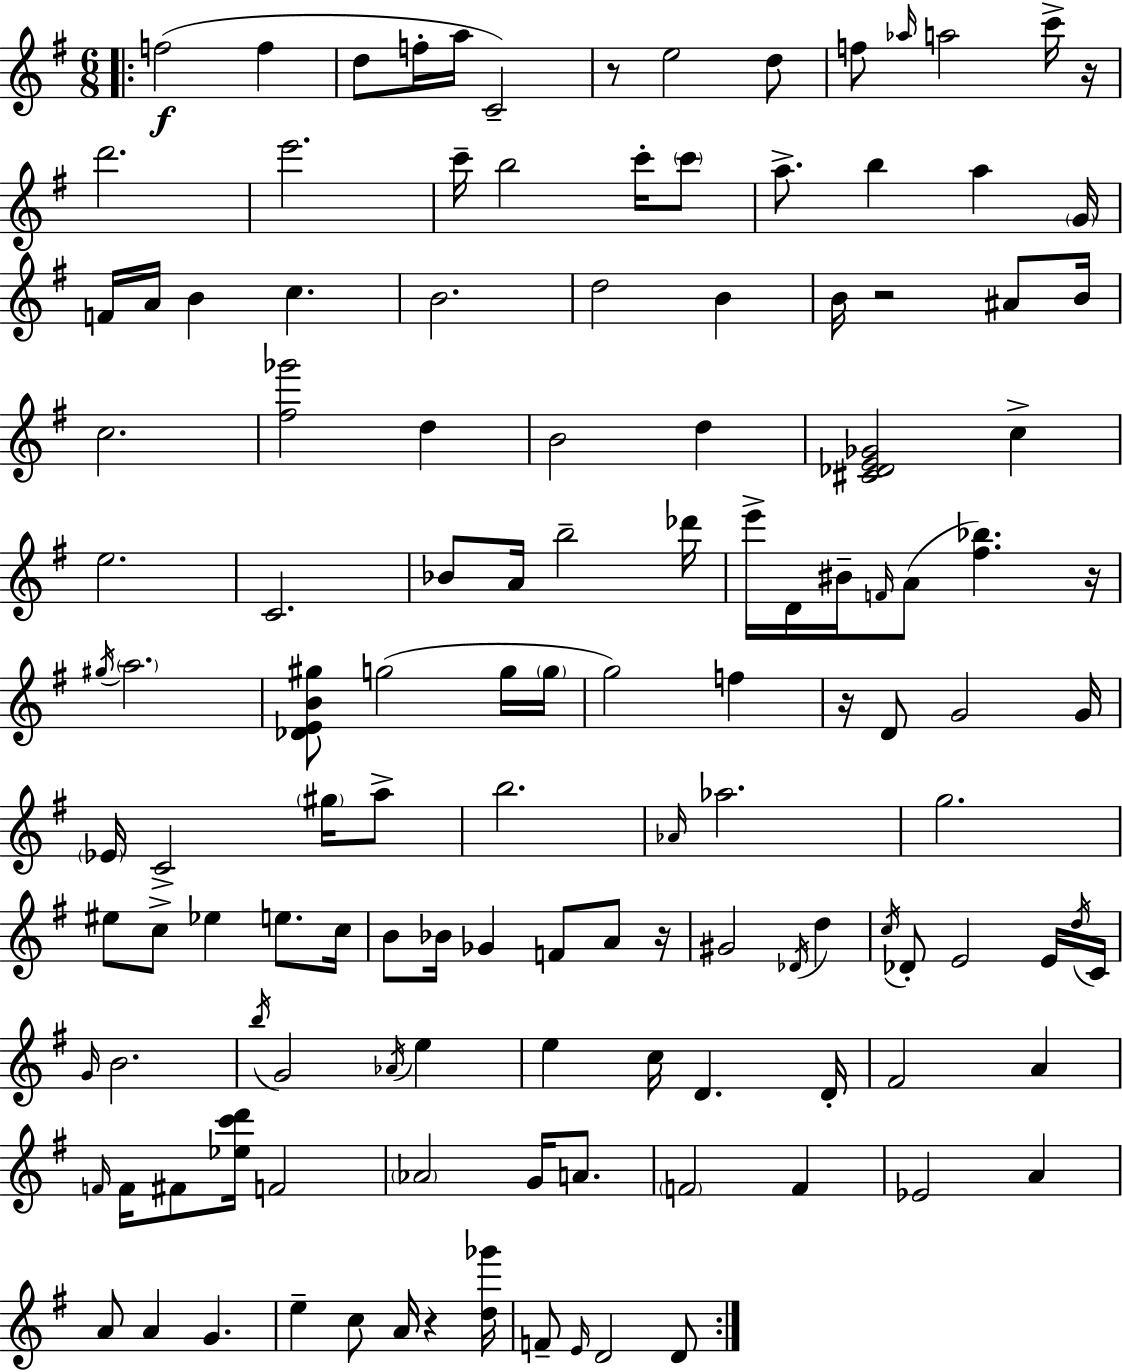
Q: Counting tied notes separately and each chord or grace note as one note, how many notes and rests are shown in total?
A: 131